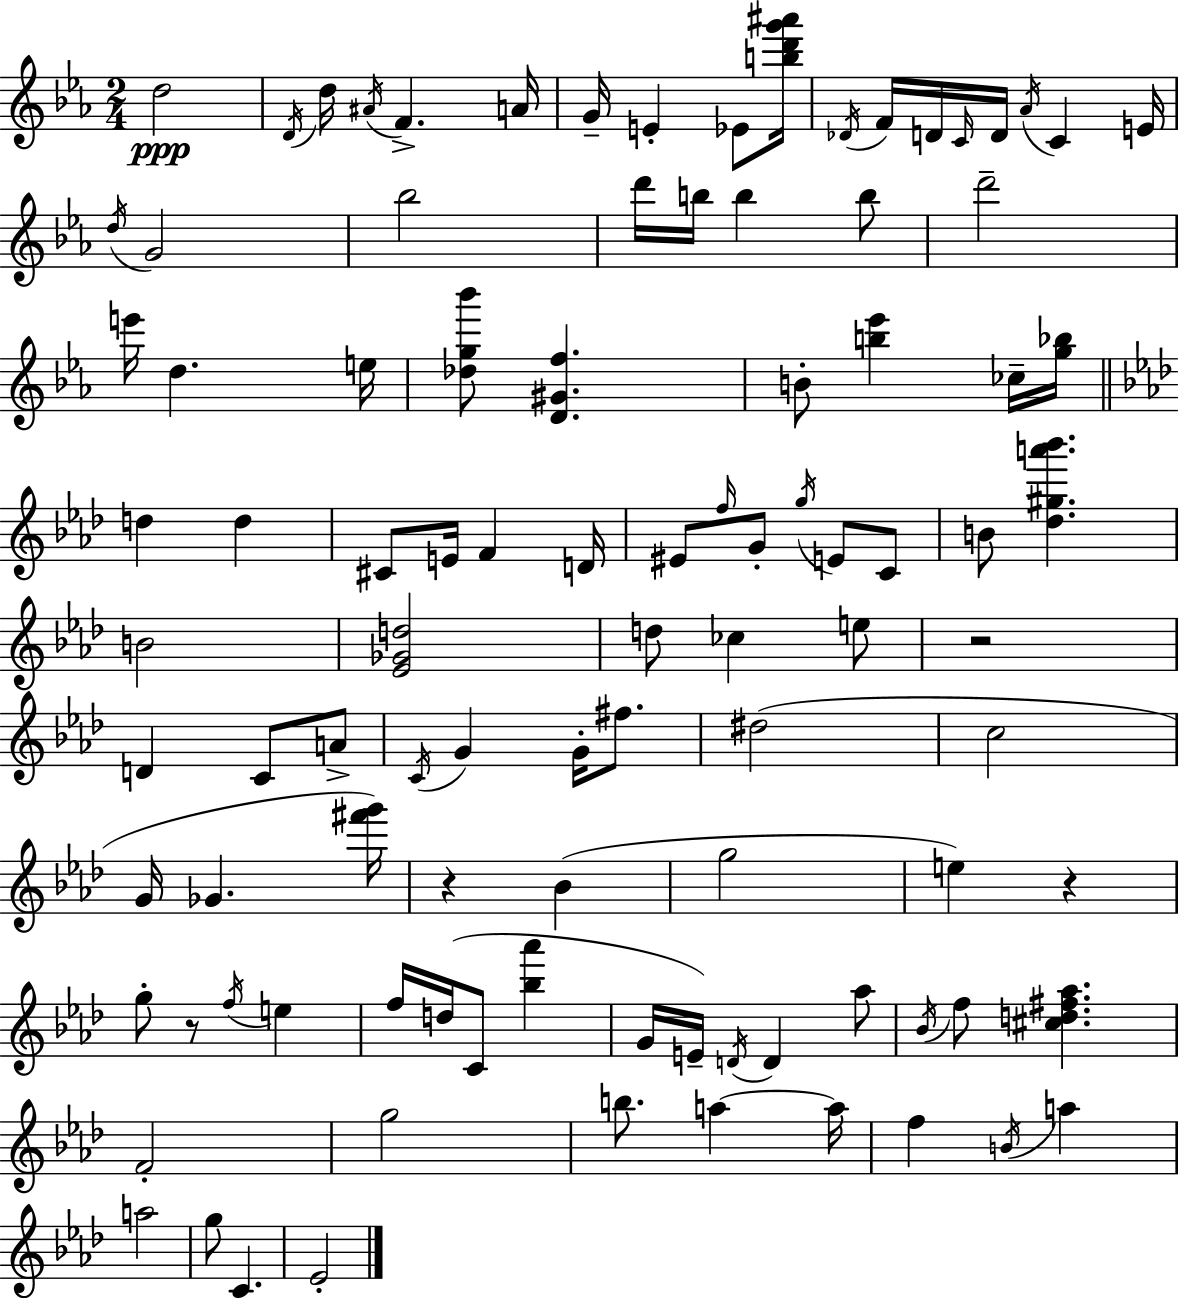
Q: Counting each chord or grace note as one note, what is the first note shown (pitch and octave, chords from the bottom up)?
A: D5